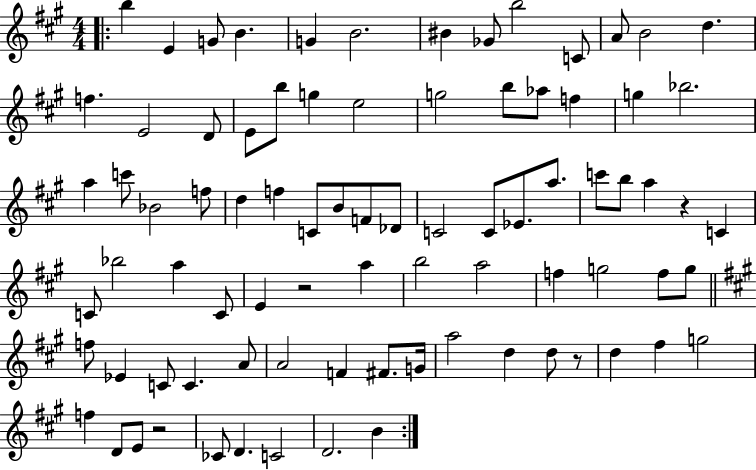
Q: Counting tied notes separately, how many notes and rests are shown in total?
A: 83